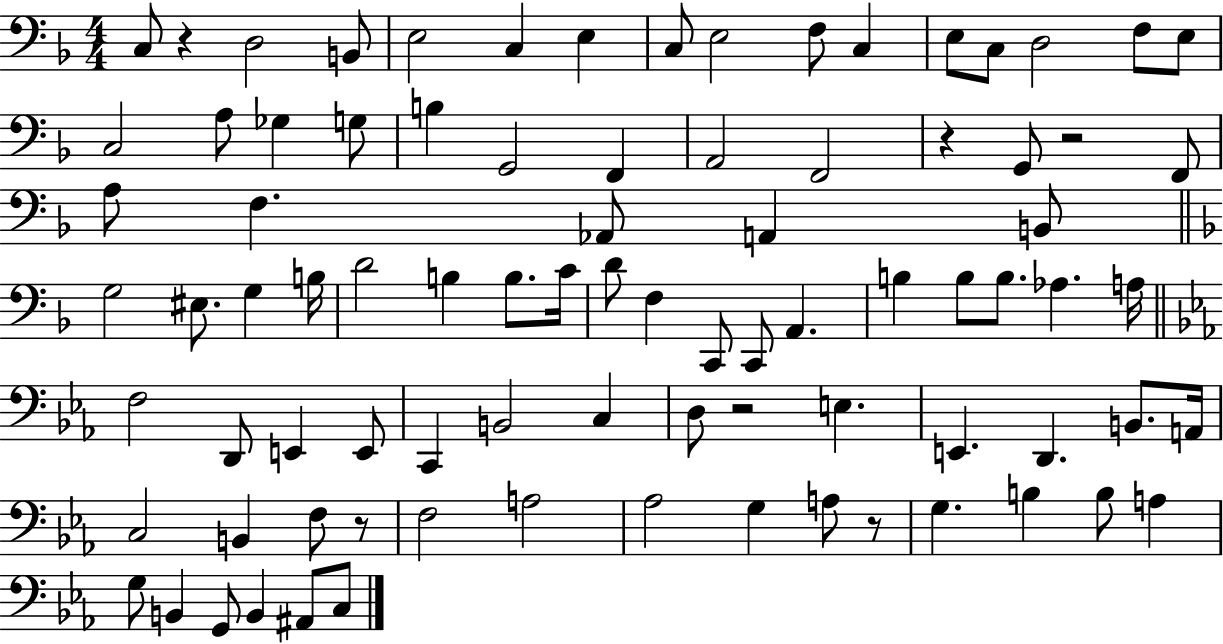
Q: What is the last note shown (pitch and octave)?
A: C3